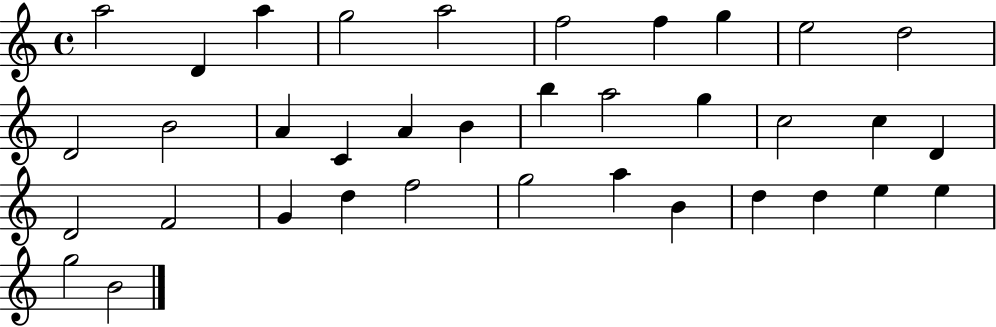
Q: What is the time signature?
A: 4/4